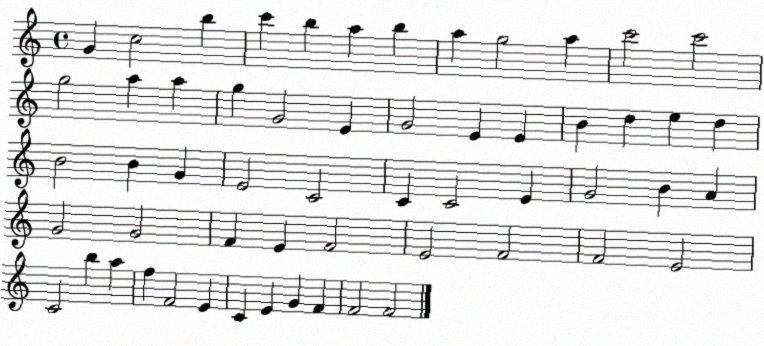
X:1
T:
M:C
L:1/8
K:C
G2 c4 b2 | c'2 b2 a2 b2 | a2 g4 a2 | c'4 c'4 |
g4 a2 a2 | g2 G4 E2 | G4 E2 E2 | B2 d2 e2 d2 |
B4 B2 G2 | E4 C4 | C2 C4 E2 | G4 B2 A2 |
G4 G4 | F2 E2 F4 | E4 F4 | F4 E4 |
C4 b2 a2 | f2 F4 E2 | C2 E2 G2 F2 | F4 F4 |]